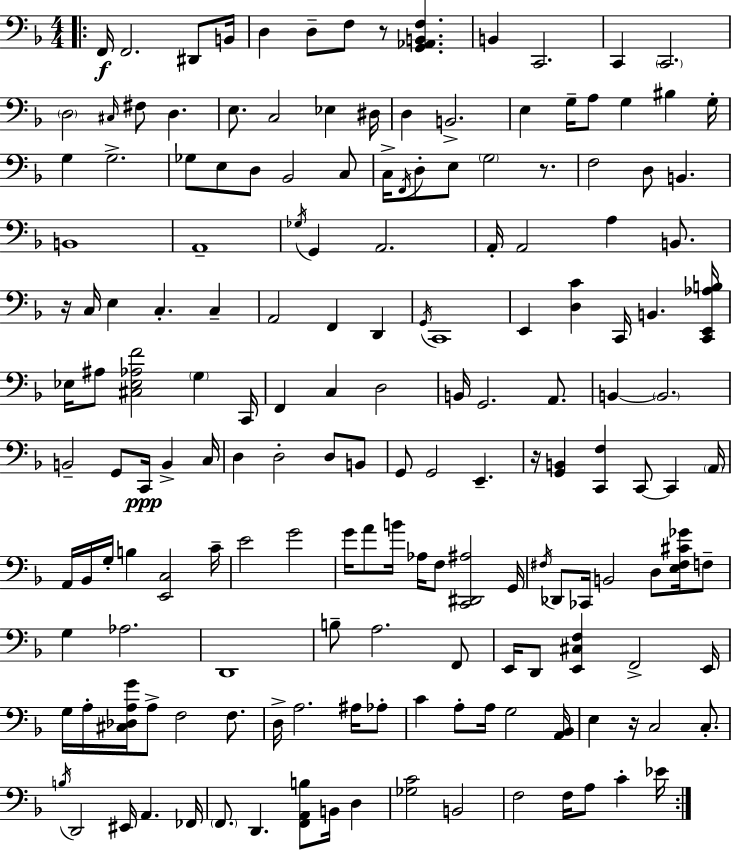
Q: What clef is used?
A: bass